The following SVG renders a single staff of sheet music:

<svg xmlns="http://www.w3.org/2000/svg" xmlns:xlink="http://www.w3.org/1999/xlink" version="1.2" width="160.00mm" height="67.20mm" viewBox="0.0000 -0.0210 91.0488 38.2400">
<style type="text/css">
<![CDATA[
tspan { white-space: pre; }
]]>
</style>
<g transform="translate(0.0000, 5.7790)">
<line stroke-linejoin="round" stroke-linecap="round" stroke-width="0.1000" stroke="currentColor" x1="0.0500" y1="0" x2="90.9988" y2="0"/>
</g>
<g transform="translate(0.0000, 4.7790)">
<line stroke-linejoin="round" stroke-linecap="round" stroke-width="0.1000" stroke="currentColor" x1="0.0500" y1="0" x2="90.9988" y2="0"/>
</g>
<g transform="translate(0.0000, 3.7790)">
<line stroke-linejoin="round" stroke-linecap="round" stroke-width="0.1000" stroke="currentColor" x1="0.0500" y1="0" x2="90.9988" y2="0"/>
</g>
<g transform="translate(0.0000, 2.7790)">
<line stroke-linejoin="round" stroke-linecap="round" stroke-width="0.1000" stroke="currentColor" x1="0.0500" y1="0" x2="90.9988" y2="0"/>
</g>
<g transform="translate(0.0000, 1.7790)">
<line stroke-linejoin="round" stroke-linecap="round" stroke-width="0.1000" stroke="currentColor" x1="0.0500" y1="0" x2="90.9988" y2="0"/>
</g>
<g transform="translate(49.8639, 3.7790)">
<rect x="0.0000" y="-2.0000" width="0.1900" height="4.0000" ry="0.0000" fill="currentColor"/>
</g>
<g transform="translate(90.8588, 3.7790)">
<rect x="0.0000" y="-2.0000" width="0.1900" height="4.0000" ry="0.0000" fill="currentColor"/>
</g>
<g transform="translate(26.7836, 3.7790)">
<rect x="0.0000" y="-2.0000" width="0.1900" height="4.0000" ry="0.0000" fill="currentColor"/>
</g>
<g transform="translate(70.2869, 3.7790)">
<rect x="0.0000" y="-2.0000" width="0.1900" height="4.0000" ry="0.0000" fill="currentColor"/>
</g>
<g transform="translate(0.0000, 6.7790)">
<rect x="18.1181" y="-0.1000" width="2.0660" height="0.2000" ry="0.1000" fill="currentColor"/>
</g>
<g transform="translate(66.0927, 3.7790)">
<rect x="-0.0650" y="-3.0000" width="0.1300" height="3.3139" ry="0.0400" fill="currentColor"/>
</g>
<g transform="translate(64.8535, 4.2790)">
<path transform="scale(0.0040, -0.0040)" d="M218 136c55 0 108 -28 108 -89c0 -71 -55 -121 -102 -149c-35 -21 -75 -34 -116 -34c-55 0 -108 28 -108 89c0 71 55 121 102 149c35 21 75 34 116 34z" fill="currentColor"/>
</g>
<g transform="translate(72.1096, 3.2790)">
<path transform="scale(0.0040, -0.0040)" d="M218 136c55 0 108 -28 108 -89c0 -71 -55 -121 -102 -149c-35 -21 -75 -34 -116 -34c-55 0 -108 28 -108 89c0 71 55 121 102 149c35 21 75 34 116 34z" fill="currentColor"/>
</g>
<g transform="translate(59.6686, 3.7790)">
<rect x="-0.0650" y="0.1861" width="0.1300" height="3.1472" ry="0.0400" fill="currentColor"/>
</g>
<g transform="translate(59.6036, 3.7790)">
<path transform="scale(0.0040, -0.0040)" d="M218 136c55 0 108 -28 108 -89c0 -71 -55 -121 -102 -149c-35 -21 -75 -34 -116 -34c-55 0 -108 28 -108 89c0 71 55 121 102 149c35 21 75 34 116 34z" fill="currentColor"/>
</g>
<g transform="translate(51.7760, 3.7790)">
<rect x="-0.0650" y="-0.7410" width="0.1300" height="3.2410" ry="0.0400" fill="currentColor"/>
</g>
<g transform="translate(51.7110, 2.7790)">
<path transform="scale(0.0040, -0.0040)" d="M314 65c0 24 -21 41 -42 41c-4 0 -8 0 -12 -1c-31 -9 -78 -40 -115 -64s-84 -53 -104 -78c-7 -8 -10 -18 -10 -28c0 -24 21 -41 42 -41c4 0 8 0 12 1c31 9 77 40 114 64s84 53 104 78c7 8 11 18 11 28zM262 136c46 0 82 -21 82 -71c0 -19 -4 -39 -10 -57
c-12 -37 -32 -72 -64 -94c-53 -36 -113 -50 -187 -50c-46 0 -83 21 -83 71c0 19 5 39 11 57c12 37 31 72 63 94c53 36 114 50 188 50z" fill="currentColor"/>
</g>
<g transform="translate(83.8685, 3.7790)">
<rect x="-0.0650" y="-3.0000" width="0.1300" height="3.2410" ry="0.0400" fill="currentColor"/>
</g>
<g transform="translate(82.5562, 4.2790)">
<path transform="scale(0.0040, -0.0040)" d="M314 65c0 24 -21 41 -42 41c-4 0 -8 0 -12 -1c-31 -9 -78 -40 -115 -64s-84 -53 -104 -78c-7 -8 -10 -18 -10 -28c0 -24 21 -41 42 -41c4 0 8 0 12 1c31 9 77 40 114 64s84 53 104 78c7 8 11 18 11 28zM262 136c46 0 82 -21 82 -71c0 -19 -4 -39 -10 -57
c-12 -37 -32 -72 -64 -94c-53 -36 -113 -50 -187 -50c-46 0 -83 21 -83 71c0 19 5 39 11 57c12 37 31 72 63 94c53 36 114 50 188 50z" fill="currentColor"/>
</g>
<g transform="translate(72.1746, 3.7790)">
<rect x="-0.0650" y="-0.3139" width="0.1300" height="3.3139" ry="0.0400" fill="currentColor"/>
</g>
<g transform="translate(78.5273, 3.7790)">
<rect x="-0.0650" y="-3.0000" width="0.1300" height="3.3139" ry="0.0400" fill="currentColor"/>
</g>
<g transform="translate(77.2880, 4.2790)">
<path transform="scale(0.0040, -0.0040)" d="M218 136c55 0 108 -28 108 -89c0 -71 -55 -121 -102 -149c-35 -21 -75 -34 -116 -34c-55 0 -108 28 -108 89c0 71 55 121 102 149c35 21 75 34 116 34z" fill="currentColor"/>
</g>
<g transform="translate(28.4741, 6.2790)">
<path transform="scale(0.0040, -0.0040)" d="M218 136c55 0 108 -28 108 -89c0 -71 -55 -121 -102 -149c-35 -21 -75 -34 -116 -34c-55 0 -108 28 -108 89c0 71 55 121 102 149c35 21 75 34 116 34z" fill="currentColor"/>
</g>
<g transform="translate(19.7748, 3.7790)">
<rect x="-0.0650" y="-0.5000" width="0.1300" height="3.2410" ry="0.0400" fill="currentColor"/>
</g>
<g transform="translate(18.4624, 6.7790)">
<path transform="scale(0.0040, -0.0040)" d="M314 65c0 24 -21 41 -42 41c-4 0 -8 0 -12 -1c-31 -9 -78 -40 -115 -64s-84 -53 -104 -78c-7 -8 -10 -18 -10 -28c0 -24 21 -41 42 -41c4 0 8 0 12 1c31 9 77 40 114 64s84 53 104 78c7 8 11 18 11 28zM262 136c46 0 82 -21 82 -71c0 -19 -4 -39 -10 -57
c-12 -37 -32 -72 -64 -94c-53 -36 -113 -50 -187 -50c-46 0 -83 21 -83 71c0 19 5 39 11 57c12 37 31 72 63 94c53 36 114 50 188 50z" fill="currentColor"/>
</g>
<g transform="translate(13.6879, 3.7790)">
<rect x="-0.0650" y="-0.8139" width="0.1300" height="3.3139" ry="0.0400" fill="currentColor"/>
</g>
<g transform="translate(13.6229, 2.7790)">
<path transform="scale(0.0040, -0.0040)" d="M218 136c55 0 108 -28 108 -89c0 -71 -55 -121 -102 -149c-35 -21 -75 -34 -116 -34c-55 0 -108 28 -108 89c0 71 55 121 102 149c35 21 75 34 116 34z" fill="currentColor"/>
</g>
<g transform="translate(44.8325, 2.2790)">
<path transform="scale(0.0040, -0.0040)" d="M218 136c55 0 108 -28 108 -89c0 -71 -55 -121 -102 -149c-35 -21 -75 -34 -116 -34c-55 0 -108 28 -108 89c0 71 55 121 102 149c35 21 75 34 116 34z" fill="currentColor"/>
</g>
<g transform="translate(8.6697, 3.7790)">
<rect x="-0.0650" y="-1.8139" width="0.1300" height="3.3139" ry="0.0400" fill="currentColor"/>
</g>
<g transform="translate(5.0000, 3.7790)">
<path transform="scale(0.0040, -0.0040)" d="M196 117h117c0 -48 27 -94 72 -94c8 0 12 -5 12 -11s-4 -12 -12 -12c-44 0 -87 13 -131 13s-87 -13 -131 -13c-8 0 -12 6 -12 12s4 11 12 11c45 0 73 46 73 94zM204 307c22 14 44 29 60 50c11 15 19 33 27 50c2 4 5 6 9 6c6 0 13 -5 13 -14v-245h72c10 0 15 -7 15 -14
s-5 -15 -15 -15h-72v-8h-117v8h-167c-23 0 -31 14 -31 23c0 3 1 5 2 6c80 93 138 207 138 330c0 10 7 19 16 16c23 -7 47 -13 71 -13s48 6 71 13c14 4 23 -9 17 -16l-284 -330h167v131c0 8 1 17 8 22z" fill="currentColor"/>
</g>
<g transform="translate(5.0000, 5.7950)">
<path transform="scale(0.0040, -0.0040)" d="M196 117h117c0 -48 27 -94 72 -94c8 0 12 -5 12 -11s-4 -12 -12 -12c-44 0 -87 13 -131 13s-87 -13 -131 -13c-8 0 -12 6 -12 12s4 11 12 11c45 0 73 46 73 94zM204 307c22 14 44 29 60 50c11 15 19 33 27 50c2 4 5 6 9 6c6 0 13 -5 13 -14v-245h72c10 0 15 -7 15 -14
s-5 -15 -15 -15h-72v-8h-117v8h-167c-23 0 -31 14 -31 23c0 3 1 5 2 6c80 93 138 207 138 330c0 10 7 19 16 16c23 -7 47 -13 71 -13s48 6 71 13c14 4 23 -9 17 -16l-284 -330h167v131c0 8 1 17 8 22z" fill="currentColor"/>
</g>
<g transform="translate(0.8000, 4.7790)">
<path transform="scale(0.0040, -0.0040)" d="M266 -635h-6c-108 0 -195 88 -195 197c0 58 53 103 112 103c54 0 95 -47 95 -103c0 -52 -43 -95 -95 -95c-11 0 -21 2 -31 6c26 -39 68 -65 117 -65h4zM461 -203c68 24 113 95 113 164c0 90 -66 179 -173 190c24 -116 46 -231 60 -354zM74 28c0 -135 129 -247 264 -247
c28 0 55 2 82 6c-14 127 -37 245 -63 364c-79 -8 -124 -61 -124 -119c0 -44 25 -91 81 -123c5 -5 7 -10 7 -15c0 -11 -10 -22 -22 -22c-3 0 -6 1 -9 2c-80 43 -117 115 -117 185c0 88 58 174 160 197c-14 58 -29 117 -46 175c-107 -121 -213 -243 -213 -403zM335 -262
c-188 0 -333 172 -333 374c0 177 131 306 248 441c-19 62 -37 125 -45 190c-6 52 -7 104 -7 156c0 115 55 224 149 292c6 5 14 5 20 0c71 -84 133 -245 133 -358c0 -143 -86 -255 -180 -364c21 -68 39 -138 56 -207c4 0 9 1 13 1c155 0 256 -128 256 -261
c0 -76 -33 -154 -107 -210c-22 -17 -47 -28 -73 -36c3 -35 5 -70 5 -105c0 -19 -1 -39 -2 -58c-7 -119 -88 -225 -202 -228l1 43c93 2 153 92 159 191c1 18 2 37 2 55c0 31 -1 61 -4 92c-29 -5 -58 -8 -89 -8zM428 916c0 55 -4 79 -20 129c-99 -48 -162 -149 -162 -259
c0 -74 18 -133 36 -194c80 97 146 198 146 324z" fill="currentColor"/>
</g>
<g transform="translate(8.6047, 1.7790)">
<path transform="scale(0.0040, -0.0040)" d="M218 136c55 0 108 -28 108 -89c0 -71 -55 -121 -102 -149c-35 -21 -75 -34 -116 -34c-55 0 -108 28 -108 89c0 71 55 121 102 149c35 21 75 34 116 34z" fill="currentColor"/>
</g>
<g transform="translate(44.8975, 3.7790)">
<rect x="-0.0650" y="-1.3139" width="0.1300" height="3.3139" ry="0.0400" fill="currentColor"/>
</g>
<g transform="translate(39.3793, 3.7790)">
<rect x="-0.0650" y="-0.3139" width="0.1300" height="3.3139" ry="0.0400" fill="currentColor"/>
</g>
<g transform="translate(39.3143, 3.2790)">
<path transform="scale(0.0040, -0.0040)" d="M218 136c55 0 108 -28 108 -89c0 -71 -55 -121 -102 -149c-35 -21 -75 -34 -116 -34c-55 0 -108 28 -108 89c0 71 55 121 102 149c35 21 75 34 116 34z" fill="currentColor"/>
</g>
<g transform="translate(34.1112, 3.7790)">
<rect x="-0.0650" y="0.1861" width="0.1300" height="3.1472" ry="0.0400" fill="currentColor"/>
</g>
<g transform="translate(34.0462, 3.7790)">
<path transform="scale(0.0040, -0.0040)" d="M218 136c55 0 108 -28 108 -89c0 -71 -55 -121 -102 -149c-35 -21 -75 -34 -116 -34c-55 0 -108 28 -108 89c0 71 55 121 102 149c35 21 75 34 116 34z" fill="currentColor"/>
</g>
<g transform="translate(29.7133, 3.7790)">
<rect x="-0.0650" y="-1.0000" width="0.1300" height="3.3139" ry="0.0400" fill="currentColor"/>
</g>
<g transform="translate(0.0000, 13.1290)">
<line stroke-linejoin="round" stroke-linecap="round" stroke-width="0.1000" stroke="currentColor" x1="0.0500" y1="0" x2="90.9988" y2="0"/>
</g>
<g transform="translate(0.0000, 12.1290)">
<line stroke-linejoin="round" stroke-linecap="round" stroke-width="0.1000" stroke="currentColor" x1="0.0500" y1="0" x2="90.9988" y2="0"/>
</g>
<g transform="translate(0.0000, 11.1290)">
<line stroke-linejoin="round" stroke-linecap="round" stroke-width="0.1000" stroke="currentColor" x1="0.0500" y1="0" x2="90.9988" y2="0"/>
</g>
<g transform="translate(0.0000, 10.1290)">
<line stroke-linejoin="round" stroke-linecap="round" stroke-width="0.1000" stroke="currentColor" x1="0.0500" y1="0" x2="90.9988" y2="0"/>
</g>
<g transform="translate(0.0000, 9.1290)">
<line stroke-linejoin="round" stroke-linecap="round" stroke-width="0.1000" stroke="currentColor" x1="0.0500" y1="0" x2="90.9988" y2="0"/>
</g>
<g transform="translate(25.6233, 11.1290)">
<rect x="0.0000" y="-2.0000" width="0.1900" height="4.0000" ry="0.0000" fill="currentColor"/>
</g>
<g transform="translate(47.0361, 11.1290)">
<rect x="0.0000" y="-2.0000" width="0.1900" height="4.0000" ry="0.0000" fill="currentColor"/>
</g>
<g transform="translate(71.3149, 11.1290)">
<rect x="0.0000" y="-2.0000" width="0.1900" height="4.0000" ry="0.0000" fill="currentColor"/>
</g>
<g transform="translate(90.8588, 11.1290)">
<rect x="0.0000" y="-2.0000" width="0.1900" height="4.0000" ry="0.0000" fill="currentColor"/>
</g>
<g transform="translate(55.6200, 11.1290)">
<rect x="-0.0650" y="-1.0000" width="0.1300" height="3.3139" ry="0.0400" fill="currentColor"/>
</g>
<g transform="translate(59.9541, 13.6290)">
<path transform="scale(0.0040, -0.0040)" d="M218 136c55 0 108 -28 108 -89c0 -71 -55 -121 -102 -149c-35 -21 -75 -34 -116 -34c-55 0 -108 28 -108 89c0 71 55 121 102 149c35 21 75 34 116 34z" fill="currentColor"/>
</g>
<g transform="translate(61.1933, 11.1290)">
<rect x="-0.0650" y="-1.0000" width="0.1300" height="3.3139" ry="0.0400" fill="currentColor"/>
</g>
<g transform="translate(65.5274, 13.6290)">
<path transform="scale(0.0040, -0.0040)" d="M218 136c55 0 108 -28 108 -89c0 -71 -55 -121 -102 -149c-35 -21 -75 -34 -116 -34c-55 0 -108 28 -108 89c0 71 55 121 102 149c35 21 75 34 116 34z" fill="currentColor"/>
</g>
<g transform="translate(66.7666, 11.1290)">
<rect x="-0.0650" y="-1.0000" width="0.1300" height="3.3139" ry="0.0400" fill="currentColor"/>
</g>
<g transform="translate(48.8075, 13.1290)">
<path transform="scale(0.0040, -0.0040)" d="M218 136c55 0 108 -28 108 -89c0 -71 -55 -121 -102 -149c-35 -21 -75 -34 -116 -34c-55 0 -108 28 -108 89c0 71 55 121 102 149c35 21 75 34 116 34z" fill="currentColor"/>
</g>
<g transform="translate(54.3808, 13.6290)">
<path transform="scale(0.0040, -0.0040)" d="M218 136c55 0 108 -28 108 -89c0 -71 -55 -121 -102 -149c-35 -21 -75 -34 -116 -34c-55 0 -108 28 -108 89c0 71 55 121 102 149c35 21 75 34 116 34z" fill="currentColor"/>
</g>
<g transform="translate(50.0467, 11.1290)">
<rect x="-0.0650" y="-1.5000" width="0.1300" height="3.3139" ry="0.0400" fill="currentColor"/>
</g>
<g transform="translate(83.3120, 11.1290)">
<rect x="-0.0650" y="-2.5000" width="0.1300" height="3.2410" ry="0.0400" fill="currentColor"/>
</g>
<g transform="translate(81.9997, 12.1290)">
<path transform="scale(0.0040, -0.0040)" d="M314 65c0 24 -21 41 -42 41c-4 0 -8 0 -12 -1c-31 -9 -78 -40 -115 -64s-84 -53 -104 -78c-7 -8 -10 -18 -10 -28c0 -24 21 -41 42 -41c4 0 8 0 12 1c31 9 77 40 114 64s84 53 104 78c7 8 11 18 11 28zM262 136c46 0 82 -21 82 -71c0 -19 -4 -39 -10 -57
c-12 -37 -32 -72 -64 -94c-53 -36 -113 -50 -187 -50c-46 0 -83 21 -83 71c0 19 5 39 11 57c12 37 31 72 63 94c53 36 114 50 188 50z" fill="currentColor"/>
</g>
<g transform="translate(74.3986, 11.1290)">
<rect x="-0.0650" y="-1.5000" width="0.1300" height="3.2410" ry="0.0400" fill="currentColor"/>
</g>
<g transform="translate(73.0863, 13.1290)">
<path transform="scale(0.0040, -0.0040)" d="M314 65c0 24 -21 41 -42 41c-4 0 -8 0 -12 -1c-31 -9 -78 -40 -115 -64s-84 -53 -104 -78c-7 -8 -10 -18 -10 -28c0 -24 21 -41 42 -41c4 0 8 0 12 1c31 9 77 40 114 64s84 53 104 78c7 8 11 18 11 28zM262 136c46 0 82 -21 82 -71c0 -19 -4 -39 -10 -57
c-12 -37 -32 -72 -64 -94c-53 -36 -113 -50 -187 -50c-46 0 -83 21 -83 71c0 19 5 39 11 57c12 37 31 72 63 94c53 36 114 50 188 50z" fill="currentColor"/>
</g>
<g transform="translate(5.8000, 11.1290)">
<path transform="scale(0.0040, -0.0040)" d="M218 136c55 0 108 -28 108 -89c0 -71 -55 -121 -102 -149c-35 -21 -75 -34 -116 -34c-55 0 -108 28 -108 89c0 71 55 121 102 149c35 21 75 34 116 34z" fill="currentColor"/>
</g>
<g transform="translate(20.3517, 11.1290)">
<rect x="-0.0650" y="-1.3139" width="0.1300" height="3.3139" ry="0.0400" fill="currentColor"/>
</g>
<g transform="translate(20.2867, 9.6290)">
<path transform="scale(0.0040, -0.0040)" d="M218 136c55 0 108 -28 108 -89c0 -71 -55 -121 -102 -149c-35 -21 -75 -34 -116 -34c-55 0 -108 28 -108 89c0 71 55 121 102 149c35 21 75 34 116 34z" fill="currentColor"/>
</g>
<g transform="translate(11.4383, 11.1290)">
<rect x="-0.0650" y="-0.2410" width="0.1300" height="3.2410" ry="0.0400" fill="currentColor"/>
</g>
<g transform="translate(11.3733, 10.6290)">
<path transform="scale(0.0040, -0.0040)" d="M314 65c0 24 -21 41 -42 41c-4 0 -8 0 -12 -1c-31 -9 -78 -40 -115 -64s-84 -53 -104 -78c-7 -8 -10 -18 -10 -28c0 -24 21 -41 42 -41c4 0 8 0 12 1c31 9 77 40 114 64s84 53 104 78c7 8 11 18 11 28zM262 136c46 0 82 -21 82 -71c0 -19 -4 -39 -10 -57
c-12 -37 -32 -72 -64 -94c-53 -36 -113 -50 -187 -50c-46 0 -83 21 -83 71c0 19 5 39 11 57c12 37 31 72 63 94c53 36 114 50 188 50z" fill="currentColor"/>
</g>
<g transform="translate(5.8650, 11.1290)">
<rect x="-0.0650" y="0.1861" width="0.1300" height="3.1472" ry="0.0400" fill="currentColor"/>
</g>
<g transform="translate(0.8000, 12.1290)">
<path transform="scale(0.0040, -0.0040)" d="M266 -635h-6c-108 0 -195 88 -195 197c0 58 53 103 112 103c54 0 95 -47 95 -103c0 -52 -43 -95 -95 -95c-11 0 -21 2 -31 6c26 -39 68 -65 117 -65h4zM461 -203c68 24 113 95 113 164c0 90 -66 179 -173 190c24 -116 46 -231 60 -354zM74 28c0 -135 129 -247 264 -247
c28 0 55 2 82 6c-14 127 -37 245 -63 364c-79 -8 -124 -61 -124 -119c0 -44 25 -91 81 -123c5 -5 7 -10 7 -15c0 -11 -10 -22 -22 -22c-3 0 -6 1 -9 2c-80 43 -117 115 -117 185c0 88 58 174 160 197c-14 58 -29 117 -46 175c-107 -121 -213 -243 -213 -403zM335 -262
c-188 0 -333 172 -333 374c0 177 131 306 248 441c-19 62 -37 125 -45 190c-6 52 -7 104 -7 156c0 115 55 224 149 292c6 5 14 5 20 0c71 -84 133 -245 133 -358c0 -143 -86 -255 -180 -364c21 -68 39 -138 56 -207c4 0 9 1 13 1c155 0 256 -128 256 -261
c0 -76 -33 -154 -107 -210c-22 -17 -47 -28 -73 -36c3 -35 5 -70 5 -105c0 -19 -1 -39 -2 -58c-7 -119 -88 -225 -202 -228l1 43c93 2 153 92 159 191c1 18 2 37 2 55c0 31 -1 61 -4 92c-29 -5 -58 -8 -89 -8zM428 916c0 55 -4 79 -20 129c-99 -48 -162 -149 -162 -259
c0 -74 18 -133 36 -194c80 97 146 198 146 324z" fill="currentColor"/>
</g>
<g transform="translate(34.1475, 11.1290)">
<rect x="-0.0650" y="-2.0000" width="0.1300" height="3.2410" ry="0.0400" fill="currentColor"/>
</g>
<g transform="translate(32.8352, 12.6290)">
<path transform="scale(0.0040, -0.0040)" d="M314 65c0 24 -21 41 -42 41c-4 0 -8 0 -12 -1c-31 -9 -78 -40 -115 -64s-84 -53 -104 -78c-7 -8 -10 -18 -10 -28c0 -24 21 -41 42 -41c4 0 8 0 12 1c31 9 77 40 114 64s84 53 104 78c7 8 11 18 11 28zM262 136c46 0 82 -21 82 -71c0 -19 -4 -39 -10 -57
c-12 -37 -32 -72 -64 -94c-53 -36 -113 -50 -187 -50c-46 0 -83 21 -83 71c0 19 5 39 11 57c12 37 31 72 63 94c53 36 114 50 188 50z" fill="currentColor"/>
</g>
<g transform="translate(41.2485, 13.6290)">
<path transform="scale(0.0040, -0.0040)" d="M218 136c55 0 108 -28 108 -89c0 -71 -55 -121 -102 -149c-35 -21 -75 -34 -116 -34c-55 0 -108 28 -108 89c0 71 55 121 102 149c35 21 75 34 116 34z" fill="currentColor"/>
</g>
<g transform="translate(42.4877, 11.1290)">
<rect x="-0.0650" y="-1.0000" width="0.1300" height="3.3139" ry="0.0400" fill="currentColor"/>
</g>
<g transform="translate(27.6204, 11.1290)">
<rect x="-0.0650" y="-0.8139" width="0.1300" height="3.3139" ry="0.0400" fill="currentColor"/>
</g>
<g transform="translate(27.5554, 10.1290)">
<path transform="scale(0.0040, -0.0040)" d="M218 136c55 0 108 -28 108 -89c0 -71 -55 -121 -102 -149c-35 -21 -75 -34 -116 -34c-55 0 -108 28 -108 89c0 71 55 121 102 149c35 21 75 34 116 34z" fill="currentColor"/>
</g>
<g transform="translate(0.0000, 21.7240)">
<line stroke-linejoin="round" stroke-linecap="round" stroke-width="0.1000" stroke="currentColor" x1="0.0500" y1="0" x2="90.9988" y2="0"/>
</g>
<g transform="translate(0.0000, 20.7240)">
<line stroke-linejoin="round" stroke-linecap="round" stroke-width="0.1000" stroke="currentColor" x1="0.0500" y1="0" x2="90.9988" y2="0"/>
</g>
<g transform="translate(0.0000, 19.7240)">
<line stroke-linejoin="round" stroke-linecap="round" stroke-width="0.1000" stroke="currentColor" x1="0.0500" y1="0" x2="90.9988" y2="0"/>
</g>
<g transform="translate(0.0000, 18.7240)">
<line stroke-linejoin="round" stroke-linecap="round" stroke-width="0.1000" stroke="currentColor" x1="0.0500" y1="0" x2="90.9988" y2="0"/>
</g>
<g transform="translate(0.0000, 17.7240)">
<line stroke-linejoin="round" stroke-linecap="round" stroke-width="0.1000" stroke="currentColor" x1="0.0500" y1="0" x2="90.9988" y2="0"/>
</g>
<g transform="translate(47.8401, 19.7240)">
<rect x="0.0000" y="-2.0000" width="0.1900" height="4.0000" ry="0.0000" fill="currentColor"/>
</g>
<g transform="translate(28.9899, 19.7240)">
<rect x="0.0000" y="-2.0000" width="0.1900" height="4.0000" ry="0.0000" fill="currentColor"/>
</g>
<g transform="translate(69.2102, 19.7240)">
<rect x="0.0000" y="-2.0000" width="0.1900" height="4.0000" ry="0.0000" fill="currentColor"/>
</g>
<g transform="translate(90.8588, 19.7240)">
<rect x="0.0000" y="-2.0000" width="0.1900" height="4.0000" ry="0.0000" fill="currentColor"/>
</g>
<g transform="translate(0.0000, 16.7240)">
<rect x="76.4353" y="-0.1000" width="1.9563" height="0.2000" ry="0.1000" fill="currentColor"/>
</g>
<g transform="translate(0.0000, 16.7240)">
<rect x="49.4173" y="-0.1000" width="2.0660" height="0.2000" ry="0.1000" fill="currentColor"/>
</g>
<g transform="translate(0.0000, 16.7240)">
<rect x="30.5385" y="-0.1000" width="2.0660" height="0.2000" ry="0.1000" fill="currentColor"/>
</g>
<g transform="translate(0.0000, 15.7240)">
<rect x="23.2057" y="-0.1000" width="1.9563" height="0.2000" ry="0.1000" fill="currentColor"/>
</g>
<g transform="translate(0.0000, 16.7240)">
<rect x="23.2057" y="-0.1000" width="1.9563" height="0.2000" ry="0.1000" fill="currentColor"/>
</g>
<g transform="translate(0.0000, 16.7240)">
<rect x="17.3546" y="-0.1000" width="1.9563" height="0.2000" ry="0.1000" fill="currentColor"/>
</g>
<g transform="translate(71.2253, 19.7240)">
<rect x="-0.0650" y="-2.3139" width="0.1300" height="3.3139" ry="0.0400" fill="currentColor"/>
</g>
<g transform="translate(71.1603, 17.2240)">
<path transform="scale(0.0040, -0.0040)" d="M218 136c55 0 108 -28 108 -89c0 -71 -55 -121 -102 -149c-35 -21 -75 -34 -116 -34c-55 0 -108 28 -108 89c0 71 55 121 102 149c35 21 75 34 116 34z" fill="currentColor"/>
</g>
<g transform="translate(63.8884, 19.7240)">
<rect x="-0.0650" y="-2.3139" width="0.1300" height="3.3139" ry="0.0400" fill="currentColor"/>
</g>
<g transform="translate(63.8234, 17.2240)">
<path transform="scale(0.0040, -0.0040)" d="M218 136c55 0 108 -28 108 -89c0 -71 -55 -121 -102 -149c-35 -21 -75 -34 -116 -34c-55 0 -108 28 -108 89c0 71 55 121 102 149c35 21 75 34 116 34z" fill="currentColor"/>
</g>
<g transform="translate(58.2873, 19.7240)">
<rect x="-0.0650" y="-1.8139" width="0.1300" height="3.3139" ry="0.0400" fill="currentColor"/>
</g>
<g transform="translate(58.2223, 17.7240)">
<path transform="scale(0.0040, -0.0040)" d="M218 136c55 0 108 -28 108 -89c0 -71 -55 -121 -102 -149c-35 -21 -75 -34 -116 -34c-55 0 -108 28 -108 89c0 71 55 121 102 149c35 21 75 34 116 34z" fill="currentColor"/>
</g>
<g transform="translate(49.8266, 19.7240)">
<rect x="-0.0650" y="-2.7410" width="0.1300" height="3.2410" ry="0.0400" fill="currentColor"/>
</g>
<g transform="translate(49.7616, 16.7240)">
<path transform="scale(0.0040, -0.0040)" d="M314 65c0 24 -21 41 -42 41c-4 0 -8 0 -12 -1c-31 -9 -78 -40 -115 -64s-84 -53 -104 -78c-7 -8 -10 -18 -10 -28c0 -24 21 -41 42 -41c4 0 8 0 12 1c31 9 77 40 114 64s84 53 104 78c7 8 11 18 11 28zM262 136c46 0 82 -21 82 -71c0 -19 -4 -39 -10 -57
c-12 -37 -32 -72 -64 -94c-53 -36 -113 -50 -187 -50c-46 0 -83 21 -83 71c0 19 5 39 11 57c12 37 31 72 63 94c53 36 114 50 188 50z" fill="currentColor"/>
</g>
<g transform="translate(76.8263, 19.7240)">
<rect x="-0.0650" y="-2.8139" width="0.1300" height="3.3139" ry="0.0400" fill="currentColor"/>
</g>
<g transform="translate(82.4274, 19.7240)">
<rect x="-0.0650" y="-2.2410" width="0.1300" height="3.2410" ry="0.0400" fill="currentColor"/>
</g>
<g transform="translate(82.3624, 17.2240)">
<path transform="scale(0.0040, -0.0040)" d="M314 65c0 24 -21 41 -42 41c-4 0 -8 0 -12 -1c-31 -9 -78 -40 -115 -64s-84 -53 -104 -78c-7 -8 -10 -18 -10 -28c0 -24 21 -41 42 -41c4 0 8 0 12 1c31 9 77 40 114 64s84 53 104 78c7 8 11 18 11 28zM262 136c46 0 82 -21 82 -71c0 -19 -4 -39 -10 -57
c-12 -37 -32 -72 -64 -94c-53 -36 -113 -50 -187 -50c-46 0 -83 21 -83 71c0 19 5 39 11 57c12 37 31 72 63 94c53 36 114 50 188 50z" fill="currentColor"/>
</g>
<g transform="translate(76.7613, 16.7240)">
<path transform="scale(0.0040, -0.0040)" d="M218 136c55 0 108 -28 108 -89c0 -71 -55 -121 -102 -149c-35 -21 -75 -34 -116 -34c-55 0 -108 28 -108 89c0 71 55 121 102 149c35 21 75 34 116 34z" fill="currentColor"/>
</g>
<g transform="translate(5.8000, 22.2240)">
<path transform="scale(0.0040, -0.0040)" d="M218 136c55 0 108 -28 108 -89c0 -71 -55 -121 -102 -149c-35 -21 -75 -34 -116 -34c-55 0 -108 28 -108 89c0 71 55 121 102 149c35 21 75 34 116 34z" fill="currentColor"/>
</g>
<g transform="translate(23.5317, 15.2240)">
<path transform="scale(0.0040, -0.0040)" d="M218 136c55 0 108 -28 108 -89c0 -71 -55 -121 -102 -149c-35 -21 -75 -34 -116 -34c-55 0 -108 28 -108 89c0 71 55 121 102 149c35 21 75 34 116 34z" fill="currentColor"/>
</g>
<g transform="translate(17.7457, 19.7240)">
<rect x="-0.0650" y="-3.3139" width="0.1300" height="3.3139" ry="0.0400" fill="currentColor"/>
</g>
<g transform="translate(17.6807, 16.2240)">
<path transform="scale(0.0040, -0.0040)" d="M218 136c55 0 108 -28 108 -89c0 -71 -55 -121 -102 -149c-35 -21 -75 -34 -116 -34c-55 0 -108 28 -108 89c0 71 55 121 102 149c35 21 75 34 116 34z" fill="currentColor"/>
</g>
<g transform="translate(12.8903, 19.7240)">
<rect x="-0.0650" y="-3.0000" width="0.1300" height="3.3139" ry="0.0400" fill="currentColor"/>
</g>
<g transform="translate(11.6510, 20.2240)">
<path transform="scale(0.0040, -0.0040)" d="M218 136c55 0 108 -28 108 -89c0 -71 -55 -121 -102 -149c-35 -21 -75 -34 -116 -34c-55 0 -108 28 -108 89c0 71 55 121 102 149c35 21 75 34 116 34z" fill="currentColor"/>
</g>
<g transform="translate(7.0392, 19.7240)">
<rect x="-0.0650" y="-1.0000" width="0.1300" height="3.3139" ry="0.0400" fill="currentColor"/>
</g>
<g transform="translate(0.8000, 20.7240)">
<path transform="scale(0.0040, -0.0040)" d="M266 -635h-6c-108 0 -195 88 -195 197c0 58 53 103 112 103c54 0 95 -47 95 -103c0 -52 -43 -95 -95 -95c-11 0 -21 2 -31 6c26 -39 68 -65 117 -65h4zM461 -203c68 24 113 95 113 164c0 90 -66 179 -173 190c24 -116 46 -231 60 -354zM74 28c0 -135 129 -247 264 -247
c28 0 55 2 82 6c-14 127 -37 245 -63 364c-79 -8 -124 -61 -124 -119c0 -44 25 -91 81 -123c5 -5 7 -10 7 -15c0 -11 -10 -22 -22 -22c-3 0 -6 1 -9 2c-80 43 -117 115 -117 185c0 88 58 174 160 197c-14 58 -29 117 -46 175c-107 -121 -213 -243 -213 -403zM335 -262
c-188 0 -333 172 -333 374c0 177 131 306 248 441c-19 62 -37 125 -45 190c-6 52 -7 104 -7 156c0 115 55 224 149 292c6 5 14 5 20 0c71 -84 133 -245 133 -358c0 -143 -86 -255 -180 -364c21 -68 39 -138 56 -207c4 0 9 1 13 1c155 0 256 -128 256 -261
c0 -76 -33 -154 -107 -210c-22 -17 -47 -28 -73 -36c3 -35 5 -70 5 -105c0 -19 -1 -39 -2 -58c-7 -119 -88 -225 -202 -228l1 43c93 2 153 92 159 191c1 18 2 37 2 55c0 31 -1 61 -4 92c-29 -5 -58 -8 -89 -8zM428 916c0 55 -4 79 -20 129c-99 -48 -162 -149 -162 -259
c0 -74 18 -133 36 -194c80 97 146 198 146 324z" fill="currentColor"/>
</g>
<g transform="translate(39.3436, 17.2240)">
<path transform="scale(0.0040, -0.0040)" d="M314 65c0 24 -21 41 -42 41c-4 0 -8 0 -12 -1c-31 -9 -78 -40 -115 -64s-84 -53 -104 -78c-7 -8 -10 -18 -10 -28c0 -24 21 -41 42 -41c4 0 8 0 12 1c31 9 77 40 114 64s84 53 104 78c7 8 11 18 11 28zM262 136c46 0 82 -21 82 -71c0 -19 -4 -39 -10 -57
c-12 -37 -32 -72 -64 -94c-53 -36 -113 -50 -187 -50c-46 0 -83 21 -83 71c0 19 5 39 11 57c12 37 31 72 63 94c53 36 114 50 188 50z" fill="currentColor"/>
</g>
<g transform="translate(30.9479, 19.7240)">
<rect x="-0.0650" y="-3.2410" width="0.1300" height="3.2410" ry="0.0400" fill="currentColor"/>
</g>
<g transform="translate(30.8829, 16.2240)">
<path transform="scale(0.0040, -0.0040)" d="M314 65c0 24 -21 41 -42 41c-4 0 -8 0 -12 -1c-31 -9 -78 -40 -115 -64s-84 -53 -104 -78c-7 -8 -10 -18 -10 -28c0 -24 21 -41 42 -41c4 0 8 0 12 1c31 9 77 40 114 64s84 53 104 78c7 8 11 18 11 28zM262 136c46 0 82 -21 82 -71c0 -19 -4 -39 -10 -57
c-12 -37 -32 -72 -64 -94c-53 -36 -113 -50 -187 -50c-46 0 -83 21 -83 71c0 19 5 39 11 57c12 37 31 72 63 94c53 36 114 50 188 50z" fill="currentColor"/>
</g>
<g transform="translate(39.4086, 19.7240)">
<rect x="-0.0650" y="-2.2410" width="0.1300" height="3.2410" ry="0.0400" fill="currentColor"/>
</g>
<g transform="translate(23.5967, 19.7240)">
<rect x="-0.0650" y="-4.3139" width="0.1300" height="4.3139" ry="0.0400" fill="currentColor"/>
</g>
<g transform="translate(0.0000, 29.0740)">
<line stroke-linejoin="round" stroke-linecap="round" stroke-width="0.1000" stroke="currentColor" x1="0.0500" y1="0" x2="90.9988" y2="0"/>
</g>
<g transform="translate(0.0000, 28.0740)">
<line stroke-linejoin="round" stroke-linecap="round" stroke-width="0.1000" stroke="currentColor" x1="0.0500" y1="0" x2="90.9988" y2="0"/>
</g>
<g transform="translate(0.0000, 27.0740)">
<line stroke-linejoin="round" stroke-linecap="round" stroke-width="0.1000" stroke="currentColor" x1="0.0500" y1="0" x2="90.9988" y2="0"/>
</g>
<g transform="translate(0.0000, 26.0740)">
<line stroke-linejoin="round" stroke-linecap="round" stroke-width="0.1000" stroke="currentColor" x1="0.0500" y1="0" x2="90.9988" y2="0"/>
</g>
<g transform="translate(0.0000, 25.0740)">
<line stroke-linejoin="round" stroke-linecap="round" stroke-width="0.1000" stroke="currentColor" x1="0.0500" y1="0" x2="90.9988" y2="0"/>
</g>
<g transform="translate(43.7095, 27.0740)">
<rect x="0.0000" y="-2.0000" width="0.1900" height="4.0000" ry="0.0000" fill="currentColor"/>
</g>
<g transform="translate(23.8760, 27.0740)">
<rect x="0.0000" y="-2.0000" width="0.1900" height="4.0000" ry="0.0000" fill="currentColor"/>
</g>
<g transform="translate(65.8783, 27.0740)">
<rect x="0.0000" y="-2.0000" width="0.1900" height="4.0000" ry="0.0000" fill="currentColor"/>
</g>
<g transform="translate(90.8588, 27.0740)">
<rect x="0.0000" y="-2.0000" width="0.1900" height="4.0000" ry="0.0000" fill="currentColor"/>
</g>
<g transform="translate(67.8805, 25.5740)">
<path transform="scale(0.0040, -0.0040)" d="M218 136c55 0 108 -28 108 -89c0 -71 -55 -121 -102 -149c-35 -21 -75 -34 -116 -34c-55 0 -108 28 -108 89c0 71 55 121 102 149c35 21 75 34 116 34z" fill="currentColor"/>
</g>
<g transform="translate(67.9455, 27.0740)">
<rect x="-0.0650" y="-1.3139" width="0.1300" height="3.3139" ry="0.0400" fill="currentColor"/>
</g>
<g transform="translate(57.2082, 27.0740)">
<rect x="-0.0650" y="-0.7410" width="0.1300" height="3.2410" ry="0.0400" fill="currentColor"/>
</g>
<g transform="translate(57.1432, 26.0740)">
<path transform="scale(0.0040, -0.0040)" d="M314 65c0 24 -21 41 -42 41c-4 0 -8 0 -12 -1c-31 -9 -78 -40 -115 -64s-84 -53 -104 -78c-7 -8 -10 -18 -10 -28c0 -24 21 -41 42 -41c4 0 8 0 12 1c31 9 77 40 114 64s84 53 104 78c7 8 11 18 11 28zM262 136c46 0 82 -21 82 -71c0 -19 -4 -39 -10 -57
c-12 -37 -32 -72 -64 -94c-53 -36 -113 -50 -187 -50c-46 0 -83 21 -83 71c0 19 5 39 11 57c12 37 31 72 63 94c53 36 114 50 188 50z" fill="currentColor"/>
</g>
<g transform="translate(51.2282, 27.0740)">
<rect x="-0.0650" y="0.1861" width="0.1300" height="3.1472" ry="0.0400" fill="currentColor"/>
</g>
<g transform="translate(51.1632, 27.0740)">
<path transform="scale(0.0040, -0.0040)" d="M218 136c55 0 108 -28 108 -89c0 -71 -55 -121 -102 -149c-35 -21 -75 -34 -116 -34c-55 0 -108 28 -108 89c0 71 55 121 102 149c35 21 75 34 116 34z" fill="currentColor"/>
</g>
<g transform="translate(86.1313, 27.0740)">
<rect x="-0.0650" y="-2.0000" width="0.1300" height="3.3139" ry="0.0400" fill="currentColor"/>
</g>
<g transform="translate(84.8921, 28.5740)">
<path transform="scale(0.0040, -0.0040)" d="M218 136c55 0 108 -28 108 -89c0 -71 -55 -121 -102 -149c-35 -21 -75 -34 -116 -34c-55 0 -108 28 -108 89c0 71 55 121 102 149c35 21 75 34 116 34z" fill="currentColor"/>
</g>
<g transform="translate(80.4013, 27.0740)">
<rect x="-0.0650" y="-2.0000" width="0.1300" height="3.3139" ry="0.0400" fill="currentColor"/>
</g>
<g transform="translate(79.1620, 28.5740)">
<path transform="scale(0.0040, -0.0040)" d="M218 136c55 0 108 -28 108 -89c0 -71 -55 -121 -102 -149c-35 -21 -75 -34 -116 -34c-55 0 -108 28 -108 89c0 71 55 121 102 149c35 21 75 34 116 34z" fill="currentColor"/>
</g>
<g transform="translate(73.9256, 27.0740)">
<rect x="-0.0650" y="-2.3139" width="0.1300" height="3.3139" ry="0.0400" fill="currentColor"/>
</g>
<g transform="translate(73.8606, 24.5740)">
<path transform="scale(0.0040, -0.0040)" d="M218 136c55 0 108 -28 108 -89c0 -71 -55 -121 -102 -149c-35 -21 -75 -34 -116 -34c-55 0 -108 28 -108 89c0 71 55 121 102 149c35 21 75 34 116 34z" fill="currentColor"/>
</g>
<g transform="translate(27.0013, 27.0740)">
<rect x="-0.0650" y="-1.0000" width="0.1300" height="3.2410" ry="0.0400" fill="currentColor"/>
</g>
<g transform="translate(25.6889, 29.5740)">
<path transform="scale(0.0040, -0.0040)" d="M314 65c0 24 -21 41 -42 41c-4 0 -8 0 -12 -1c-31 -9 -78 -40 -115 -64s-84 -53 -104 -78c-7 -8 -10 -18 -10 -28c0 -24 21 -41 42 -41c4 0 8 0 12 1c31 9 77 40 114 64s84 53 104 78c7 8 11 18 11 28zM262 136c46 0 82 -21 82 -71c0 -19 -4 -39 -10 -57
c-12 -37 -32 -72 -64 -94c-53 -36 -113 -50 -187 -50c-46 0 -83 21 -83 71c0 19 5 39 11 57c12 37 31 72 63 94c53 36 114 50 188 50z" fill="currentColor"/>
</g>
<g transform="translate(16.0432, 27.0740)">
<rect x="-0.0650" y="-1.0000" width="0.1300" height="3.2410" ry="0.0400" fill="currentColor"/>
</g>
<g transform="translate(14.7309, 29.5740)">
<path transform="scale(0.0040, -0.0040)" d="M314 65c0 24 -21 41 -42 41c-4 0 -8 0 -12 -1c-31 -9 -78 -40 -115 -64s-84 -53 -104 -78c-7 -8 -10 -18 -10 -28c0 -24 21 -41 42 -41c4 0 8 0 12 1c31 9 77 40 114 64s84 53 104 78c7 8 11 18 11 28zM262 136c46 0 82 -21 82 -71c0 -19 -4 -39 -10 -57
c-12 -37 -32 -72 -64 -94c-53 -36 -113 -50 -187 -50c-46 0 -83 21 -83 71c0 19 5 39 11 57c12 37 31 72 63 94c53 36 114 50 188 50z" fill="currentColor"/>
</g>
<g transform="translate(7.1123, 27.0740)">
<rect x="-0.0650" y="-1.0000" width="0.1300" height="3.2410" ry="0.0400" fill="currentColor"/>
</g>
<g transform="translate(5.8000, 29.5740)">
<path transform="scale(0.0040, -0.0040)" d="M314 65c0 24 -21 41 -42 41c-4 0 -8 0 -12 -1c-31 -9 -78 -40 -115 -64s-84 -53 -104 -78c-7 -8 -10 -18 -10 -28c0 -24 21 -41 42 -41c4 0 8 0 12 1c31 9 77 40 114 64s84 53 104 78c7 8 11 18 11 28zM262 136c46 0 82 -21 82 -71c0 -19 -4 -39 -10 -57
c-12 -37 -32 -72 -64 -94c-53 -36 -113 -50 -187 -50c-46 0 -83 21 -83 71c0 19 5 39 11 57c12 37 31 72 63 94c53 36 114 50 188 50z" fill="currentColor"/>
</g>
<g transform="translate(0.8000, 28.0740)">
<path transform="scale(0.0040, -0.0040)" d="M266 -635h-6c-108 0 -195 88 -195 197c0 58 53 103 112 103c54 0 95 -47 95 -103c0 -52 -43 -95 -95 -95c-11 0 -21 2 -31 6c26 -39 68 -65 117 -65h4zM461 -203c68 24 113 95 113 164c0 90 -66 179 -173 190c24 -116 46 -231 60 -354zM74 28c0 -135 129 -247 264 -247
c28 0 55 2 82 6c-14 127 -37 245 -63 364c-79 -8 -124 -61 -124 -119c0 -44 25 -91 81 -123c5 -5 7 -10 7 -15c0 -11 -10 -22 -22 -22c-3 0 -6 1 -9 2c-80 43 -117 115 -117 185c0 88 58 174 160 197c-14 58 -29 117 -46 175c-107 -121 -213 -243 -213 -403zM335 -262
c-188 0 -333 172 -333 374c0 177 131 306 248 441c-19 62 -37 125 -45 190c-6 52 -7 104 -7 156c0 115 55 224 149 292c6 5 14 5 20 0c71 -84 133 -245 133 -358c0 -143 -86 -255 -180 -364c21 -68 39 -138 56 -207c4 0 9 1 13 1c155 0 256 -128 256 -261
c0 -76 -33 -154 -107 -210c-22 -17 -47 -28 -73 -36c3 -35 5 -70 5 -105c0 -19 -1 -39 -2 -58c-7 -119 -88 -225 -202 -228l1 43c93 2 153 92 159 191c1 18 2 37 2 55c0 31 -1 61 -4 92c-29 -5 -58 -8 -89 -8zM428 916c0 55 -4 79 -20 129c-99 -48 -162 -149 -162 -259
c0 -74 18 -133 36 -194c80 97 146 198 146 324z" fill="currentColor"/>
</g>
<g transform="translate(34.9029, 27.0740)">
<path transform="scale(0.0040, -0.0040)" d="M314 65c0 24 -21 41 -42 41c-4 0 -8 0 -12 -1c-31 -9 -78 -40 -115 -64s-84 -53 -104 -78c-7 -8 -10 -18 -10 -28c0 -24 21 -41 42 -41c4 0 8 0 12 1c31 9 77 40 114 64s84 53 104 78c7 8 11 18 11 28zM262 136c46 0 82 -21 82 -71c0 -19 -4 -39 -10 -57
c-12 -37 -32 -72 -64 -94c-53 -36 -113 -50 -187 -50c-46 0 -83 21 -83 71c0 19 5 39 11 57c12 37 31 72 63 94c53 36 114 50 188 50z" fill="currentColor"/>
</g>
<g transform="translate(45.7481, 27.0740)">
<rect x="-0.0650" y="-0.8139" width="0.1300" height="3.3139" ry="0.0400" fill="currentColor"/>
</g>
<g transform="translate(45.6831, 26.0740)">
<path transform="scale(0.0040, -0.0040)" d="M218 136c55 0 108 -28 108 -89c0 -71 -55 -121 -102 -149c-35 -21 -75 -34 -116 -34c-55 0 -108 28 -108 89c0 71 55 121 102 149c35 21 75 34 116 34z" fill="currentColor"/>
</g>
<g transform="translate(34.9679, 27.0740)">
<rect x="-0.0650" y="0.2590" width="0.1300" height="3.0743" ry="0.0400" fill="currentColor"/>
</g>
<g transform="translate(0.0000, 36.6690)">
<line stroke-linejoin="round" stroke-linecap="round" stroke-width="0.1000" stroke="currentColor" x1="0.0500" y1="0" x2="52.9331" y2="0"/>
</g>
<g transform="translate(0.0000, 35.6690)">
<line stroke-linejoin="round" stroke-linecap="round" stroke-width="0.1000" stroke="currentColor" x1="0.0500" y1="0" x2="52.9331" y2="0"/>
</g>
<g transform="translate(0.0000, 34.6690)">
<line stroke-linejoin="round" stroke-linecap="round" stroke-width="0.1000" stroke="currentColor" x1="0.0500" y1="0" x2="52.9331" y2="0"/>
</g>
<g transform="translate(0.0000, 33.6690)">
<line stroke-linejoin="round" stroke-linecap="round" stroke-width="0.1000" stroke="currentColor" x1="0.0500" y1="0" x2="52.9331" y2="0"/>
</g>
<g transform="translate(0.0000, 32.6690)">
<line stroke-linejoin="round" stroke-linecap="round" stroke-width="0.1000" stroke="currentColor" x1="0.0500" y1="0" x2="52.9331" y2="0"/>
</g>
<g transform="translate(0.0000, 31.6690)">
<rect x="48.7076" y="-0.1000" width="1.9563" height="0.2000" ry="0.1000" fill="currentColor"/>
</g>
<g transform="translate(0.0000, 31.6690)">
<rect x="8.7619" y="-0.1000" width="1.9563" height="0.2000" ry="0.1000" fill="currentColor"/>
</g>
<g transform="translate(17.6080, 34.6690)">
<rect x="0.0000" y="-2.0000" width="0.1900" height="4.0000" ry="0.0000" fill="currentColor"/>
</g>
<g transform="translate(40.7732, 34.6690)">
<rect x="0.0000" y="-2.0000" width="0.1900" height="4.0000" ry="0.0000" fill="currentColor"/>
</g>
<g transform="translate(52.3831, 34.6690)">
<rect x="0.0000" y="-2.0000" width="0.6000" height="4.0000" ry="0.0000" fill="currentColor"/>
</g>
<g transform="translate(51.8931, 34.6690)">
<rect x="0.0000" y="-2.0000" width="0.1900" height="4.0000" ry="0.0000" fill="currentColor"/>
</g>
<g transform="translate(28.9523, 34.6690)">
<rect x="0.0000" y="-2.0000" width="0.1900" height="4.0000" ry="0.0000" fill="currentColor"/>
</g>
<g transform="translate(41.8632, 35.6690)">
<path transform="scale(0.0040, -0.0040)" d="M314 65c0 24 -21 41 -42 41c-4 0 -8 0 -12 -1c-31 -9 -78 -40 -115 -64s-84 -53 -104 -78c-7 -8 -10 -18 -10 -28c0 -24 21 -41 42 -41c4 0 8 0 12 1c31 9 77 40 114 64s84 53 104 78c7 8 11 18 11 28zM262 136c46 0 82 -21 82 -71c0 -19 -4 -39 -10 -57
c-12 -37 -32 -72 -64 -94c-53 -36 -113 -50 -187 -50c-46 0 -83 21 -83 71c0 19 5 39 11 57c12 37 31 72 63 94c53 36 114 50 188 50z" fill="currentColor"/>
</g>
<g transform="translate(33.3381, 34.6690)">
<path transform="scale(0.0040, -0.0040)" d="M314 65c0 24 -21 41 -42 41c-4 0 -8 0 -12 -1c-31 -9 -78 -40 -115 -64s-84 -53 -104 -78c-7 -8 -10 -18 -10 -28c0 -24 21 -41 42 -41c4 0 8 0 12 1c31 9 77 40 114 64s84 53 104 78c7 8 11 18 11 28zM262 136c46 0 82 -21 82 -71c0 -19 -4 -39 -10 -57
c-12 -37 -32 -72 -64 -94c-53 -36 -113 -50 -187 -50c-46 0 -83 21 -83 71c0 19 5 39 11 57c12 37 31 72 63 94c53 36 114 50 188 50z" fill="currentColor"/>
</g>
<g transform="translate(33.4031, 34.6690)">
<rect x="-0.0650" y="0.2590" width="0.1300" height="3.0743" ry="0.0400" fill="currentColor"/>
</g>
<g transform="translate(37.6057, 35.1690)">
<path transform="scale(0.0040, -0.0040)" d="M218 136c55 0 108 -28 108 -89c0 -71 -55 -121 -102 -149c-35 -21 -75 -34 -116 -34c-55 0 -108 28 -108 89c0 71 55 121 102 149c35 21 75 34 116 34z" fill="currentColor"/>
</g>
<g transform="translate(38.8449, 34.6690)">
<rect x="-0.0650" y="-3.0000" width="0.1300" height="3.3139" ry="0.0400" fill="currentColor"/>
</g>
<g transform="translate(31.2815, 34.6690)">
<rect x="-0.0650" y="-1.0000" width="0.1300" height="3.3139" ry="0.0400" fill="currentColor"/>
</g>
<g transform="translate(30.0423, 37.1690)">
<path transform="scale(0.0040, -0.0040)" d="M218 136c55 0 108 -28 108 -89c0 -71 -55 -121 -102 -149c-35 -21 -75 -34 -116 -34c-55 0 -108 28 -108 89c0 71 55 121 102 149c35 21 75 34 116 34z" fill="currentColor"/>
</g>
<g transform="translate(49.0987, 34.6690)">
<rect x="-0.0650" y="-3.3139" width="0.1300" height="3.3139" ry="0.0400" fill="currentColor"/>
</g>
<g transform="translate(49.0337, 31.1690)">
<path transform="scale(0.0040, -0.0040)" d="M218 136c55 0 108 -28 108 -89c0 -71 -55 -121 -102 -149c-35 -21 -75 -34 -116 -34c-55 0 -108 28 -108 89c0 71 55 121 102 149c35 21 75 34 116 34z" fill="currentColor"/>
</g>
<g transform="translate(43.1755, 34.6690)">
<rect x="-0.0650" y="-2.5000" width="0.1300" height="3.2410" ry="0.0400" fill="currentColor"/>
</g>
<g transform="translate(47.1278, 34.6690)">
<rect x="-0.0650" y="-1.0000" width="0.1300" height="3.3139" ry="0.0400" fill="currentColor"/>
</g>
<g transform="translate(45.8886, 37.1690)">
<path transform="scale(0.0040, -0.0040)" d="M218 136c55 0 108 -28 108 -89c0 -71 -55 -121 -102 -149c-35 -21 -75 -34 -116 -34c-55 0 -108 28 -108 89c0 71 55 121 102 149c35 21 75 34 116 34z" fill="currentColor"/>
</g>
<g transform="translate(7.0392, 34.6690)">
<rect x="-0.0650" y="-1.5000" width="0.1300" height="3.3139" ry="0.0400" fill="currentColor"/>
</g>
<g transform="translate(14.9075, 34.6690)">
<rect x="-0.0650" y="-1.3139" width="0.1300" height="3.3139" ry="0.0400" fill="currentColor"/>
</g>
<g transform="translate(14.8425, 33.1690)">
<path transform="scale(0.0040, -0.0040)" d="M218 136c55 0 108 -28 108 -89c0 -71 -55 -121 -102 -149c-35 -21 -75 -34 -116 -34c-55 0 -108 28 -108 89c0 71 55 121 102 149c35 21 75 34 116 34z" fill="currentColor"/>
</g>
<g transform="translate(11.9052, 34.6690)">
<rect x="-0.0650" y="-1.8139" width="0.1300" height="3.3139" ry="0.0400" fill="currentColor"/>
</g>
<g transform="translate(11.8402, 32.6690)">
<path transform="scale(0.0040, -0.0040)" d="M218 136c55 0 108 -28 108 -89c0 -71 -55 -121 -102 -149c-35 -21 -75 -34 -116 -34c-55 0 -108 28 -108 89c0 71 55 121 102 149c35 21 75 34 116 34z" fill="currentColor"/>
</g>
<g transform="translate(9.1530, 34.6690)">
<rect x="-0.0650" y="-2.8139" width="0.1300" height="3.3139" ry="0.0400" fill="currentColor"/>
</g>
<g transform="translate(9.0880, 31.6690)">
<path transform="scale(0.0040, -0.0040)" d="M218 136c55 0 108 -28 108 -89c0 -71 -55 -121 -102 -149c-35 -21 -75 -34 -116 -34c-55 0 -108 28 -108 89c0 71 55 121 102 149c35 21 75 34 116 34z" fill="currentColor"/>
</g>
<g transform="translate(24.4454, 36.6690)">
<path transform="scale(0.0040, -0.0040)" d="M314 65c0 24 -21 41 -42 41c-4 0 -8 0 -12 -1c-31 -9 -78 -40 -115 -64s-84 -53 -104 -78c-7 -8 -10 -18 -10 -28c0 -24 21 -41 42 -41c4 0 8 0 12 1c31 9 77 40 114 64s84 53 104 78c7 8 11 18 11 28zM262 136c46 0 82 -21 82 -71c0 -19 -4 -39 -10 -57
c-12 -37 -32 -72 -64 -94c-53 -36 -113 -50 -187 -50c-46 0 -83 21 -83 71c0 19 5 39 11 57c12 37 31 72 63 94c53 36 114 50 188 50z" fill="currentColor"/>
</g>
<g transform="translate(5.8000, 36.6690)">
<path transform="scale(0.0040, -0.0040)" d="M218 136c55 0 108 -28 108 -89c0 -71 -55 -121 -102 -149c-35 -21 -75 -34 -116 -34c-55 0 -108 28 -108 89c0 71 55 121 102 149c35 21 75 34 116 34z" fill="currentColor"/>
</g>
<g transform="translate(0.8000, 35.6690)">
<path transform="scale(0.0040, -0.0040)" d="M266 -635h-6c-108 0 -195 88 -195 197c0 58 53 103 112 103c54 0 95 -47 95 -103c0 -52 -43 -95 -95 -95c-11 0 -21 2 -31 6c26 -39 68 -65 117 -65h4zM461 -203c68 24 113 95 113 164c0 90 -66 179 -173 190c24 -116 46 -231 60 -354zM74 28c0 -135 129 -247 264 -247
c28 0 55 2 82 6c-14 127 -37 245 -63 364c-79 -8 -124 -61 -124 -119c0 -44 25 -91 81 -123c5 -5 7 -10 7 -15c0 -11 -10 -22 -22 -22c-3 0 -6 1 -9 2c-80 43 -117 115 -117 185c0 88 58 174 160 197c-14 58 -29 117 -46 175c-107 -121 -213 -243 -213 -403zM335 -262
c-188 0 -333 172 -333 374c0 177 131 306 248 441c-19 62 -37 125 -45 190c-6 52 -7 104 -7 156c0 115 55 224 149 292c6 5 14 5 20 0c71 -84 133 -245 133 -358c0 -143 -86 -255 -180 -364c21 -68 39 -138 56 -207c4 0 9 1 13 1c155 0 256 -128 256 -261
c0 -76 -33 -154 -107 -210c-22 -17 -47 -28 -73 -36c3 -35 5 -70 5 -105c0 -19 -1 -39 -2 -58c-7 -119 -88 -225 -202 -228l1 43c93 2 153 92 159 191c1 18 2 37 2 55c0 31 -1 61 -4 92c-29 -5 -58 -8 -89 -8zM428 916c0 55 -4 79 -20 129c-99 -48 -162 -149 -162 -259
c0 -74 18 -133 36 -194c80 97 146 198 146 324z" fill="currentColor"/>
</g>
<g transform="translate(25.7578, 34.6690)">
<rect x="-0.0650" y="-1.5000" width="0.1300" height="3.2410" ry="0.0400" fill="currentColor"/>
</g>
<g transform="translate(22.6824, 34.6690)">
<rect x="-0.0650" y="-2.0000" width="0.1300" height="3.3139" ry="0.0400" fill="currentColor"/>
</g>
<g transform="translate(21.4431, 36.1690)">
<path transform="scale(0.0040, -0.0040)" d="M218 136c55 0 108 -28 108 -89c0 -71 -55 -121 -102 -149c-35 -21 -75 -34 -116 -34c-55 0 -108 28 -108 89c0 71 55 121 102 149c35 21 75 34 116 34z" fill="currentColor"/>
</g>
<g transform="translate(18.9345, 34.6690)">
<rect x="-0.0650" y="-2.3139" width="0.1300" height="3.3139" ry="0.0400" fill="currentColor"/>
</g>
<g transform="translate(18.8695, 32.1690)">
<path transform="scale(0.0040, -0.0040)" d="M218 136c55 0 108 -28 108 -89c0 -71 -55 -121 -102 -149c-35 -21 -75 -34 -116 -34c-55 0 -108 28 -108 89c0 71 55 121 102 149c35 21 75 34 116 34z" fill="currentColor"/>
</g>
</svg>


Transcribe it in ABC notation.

X:1
T:
M:4/4
L:1/8
K:C
f2 d2 C4 | D2 B2 c2 e2 | d4 B2 A2 | c2 A2 A4 |
B2 c4 e2 | d2 F4 D2 | E2 D2 D2 D2 | E4 G4 |
D2 A2 b2 d'2 | b4 g4 | a4 f2 g2 | g2 a2 g4 |
D4 D4 | D4 B4 | d2 B2 d4 | e2 g2 F2 F2 |
E2 a2 f2 e2 | g2 F2 E4 | D2 B4 A2 | G4 D2 b2 |]